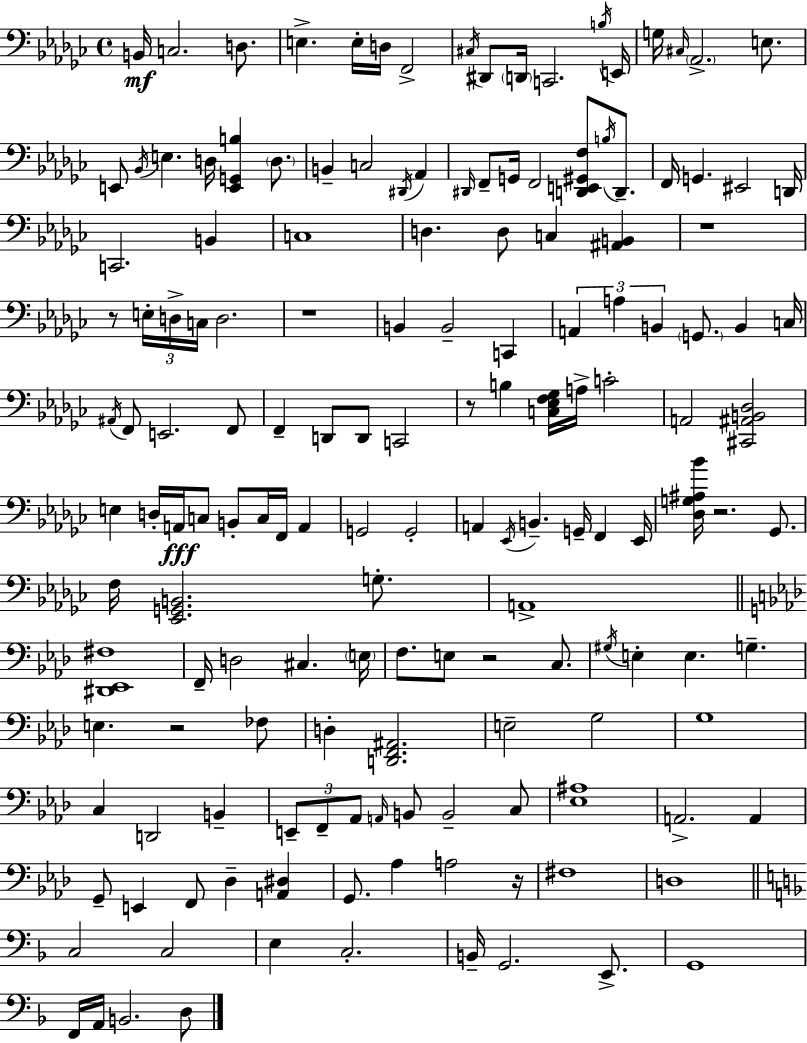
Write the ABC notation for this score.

X:1
T:
M:C
L:1/8
K:Ebm clef=bass
!mf!=B,,/2 =C,6 =D,3/2 | !accent!=E,3 .=E,/2 =D,/2 !accent!F,,4 | {/^C,/2} ^D,, =D,,/2 =C,,6 {/=B,/2} =E,,/2 | =G,/2 {^C,/2} !accent!A,,6 =E,3/2 |
=E,, {/B,,/2} =E,3 =D,/2 [=E,,=G,,=B,]2 =D,3/2 | !tenuto!=B,,2 =C,4 {/^D,,/2} A,,2 | {^D,,/2} !tenuto!F,, =G,,/2 F,,4 [=D,,=E,,^G,,F,] {/=B,/2} !tenuto!=D,,3/2 | F,,/2 =G,,3 ^E,,4 =D,,/2 |
=C,,6 =B,,2 | =C,8 | =D,3 =D, =C,2 [^A,,=B,,]2 | z8 |
z (3.=E,/2 !accent!=D,/2 =C,/2 =D,6 | z8 | =B,,2 !tenuto!=B,,4 =C,,2 | (3=A,,2 =A,2 =B,,2 =G,,3/2 =B,,2 =C,/2 |
{/^A,,/2} F,, =E,,6 F,, | !tenuto!F,,2 =D,, =D,, =C,,4 | z =B,2 [=C,E,F,G,]/2 !accent!=A,/2 .=C4 | =A,,4 [^C,,^A,,=B,,D,]4 |
=E,2 .=D,/2 !fff!=A,,/2 =C, .=B,, =C,/2 F,,/2 =A,,2 | =G,,4 .=G,,4 | =A,,2 {/E,,/2} !tenuto!=B,,3 !tenuto!=G,,/2 F,,2 E,,/2 | [D,=G,^A,B]/2 z6 _G,,3/2 |
F,/2 [E,,=G,,=B,,]6 .=G,3/2 | !accent!=A,,8 ||
K:Fm clef=bass
[^D,,E,,^F,]8 | !tenuto!F,,/2 =D,4 ^C,3 =E,/2 | F,3/2 =E, z4 C,3/2 | {/^G,/2} .=E,2 =E,3 !tenuto!=G,3 |
=E,3 z4 _F, | .=D,2 [=D,,F,,^A,,]6 | !tenuto!=E,4 G,4 | G,8 |
C,2 =D,,4 !tenuto!=B,,2 | (3!tenuto!=E,, !tenuto!F,, A,, {=A,,/2} =B,, !tenuto!=B,,4 C, | [E,^A,]8 | !accent!=A,,6 =A,,2 |
!tenuto!G,, =E,,2 F,, !tenuto!D,2 [=A,,^D,]2 | G,,3/2 A,2 =A,4 z/2 | ^F,8 | =D,8 ||
K:F clef=bass
C,4 C,4 | E,2 .C,6 | !tenuto!=B,,/2 G,,6 !accent!E,,3/2 | G,,8 |
F,,/2 A,,/2 =B,,6 D, |]